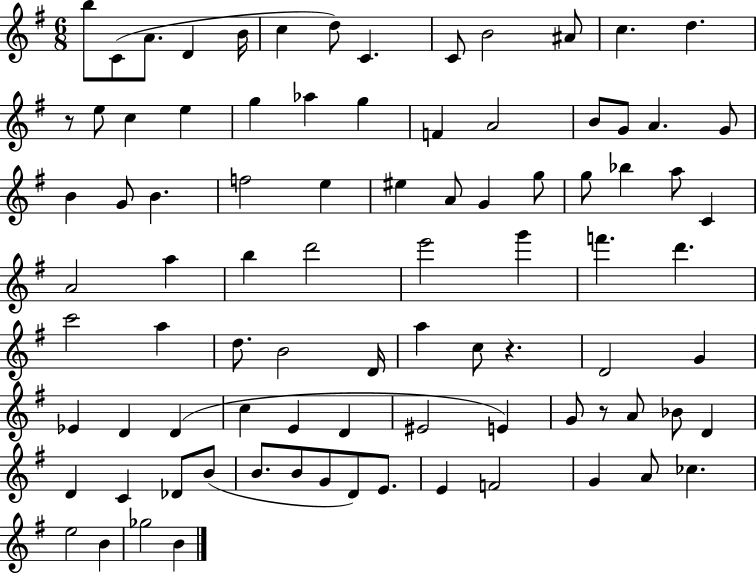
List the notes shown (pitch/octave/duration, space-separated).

B5/e C4/e A4/e. D4/q B4/s C5/q D5/e C4/q. C4/e B4/h A#4/e C5/q. D5/q. R/e E5/e C5/q E5/q G5/q Ab5/q G5/q F4/q A4/h B4/e G4/e A4/q. G4/e B4/q G4/e B4/q. F5/h E5/q E#5/q A4/e G4/q G5/e G5/e Bb5/q A5/e C4/q A4/h A5/q B5/q D6/h E6/h G6/q F6/q. D6/q. C6/h A5/q D5/e. B4/h D4/s A5/q C5/e R/q. D4/h G4/q Eb4/q D4/q D4/q C5/q E4/q D4/q E#4/h E4/q G4/e R/e A4/e Bb4/e D4/q D4/q C4/q Db4/e B4/e B4/e. B4/e G4/e D4/e E4/e. E4/q F4/h G4/q A4/e Cb5/q. E5/h B4/q Gb5/h B4/q